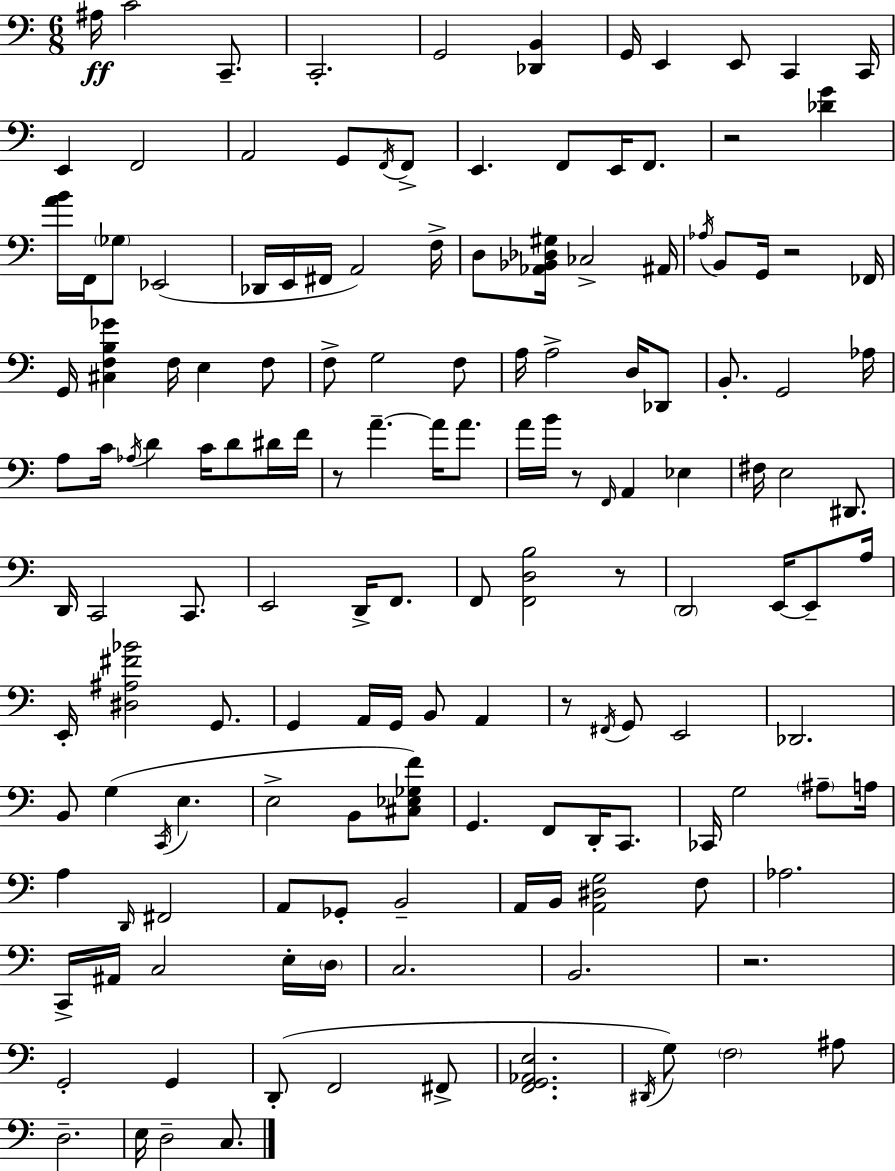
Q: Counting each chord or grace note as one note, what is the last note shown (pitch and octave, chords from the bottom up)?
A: C3